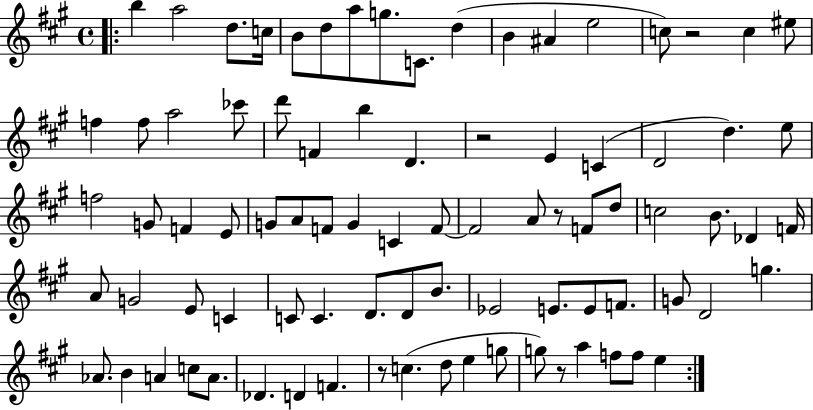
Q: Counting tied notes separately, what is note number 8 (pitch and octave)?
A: G5